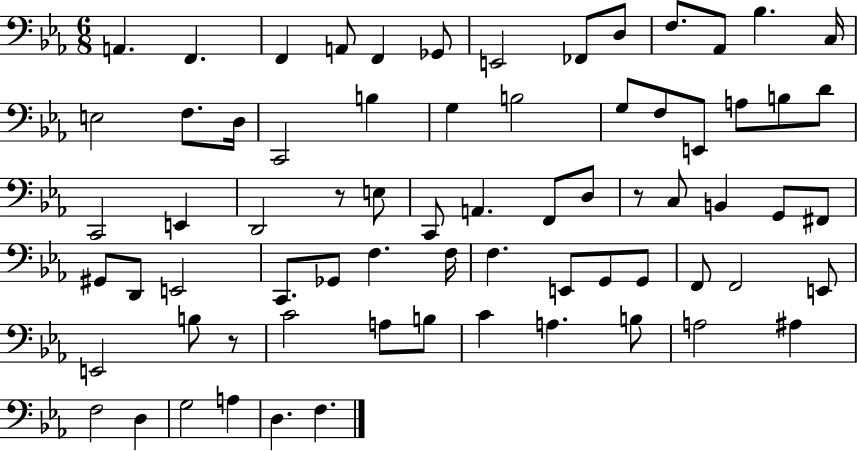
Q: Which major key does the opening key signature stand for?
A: Eb major